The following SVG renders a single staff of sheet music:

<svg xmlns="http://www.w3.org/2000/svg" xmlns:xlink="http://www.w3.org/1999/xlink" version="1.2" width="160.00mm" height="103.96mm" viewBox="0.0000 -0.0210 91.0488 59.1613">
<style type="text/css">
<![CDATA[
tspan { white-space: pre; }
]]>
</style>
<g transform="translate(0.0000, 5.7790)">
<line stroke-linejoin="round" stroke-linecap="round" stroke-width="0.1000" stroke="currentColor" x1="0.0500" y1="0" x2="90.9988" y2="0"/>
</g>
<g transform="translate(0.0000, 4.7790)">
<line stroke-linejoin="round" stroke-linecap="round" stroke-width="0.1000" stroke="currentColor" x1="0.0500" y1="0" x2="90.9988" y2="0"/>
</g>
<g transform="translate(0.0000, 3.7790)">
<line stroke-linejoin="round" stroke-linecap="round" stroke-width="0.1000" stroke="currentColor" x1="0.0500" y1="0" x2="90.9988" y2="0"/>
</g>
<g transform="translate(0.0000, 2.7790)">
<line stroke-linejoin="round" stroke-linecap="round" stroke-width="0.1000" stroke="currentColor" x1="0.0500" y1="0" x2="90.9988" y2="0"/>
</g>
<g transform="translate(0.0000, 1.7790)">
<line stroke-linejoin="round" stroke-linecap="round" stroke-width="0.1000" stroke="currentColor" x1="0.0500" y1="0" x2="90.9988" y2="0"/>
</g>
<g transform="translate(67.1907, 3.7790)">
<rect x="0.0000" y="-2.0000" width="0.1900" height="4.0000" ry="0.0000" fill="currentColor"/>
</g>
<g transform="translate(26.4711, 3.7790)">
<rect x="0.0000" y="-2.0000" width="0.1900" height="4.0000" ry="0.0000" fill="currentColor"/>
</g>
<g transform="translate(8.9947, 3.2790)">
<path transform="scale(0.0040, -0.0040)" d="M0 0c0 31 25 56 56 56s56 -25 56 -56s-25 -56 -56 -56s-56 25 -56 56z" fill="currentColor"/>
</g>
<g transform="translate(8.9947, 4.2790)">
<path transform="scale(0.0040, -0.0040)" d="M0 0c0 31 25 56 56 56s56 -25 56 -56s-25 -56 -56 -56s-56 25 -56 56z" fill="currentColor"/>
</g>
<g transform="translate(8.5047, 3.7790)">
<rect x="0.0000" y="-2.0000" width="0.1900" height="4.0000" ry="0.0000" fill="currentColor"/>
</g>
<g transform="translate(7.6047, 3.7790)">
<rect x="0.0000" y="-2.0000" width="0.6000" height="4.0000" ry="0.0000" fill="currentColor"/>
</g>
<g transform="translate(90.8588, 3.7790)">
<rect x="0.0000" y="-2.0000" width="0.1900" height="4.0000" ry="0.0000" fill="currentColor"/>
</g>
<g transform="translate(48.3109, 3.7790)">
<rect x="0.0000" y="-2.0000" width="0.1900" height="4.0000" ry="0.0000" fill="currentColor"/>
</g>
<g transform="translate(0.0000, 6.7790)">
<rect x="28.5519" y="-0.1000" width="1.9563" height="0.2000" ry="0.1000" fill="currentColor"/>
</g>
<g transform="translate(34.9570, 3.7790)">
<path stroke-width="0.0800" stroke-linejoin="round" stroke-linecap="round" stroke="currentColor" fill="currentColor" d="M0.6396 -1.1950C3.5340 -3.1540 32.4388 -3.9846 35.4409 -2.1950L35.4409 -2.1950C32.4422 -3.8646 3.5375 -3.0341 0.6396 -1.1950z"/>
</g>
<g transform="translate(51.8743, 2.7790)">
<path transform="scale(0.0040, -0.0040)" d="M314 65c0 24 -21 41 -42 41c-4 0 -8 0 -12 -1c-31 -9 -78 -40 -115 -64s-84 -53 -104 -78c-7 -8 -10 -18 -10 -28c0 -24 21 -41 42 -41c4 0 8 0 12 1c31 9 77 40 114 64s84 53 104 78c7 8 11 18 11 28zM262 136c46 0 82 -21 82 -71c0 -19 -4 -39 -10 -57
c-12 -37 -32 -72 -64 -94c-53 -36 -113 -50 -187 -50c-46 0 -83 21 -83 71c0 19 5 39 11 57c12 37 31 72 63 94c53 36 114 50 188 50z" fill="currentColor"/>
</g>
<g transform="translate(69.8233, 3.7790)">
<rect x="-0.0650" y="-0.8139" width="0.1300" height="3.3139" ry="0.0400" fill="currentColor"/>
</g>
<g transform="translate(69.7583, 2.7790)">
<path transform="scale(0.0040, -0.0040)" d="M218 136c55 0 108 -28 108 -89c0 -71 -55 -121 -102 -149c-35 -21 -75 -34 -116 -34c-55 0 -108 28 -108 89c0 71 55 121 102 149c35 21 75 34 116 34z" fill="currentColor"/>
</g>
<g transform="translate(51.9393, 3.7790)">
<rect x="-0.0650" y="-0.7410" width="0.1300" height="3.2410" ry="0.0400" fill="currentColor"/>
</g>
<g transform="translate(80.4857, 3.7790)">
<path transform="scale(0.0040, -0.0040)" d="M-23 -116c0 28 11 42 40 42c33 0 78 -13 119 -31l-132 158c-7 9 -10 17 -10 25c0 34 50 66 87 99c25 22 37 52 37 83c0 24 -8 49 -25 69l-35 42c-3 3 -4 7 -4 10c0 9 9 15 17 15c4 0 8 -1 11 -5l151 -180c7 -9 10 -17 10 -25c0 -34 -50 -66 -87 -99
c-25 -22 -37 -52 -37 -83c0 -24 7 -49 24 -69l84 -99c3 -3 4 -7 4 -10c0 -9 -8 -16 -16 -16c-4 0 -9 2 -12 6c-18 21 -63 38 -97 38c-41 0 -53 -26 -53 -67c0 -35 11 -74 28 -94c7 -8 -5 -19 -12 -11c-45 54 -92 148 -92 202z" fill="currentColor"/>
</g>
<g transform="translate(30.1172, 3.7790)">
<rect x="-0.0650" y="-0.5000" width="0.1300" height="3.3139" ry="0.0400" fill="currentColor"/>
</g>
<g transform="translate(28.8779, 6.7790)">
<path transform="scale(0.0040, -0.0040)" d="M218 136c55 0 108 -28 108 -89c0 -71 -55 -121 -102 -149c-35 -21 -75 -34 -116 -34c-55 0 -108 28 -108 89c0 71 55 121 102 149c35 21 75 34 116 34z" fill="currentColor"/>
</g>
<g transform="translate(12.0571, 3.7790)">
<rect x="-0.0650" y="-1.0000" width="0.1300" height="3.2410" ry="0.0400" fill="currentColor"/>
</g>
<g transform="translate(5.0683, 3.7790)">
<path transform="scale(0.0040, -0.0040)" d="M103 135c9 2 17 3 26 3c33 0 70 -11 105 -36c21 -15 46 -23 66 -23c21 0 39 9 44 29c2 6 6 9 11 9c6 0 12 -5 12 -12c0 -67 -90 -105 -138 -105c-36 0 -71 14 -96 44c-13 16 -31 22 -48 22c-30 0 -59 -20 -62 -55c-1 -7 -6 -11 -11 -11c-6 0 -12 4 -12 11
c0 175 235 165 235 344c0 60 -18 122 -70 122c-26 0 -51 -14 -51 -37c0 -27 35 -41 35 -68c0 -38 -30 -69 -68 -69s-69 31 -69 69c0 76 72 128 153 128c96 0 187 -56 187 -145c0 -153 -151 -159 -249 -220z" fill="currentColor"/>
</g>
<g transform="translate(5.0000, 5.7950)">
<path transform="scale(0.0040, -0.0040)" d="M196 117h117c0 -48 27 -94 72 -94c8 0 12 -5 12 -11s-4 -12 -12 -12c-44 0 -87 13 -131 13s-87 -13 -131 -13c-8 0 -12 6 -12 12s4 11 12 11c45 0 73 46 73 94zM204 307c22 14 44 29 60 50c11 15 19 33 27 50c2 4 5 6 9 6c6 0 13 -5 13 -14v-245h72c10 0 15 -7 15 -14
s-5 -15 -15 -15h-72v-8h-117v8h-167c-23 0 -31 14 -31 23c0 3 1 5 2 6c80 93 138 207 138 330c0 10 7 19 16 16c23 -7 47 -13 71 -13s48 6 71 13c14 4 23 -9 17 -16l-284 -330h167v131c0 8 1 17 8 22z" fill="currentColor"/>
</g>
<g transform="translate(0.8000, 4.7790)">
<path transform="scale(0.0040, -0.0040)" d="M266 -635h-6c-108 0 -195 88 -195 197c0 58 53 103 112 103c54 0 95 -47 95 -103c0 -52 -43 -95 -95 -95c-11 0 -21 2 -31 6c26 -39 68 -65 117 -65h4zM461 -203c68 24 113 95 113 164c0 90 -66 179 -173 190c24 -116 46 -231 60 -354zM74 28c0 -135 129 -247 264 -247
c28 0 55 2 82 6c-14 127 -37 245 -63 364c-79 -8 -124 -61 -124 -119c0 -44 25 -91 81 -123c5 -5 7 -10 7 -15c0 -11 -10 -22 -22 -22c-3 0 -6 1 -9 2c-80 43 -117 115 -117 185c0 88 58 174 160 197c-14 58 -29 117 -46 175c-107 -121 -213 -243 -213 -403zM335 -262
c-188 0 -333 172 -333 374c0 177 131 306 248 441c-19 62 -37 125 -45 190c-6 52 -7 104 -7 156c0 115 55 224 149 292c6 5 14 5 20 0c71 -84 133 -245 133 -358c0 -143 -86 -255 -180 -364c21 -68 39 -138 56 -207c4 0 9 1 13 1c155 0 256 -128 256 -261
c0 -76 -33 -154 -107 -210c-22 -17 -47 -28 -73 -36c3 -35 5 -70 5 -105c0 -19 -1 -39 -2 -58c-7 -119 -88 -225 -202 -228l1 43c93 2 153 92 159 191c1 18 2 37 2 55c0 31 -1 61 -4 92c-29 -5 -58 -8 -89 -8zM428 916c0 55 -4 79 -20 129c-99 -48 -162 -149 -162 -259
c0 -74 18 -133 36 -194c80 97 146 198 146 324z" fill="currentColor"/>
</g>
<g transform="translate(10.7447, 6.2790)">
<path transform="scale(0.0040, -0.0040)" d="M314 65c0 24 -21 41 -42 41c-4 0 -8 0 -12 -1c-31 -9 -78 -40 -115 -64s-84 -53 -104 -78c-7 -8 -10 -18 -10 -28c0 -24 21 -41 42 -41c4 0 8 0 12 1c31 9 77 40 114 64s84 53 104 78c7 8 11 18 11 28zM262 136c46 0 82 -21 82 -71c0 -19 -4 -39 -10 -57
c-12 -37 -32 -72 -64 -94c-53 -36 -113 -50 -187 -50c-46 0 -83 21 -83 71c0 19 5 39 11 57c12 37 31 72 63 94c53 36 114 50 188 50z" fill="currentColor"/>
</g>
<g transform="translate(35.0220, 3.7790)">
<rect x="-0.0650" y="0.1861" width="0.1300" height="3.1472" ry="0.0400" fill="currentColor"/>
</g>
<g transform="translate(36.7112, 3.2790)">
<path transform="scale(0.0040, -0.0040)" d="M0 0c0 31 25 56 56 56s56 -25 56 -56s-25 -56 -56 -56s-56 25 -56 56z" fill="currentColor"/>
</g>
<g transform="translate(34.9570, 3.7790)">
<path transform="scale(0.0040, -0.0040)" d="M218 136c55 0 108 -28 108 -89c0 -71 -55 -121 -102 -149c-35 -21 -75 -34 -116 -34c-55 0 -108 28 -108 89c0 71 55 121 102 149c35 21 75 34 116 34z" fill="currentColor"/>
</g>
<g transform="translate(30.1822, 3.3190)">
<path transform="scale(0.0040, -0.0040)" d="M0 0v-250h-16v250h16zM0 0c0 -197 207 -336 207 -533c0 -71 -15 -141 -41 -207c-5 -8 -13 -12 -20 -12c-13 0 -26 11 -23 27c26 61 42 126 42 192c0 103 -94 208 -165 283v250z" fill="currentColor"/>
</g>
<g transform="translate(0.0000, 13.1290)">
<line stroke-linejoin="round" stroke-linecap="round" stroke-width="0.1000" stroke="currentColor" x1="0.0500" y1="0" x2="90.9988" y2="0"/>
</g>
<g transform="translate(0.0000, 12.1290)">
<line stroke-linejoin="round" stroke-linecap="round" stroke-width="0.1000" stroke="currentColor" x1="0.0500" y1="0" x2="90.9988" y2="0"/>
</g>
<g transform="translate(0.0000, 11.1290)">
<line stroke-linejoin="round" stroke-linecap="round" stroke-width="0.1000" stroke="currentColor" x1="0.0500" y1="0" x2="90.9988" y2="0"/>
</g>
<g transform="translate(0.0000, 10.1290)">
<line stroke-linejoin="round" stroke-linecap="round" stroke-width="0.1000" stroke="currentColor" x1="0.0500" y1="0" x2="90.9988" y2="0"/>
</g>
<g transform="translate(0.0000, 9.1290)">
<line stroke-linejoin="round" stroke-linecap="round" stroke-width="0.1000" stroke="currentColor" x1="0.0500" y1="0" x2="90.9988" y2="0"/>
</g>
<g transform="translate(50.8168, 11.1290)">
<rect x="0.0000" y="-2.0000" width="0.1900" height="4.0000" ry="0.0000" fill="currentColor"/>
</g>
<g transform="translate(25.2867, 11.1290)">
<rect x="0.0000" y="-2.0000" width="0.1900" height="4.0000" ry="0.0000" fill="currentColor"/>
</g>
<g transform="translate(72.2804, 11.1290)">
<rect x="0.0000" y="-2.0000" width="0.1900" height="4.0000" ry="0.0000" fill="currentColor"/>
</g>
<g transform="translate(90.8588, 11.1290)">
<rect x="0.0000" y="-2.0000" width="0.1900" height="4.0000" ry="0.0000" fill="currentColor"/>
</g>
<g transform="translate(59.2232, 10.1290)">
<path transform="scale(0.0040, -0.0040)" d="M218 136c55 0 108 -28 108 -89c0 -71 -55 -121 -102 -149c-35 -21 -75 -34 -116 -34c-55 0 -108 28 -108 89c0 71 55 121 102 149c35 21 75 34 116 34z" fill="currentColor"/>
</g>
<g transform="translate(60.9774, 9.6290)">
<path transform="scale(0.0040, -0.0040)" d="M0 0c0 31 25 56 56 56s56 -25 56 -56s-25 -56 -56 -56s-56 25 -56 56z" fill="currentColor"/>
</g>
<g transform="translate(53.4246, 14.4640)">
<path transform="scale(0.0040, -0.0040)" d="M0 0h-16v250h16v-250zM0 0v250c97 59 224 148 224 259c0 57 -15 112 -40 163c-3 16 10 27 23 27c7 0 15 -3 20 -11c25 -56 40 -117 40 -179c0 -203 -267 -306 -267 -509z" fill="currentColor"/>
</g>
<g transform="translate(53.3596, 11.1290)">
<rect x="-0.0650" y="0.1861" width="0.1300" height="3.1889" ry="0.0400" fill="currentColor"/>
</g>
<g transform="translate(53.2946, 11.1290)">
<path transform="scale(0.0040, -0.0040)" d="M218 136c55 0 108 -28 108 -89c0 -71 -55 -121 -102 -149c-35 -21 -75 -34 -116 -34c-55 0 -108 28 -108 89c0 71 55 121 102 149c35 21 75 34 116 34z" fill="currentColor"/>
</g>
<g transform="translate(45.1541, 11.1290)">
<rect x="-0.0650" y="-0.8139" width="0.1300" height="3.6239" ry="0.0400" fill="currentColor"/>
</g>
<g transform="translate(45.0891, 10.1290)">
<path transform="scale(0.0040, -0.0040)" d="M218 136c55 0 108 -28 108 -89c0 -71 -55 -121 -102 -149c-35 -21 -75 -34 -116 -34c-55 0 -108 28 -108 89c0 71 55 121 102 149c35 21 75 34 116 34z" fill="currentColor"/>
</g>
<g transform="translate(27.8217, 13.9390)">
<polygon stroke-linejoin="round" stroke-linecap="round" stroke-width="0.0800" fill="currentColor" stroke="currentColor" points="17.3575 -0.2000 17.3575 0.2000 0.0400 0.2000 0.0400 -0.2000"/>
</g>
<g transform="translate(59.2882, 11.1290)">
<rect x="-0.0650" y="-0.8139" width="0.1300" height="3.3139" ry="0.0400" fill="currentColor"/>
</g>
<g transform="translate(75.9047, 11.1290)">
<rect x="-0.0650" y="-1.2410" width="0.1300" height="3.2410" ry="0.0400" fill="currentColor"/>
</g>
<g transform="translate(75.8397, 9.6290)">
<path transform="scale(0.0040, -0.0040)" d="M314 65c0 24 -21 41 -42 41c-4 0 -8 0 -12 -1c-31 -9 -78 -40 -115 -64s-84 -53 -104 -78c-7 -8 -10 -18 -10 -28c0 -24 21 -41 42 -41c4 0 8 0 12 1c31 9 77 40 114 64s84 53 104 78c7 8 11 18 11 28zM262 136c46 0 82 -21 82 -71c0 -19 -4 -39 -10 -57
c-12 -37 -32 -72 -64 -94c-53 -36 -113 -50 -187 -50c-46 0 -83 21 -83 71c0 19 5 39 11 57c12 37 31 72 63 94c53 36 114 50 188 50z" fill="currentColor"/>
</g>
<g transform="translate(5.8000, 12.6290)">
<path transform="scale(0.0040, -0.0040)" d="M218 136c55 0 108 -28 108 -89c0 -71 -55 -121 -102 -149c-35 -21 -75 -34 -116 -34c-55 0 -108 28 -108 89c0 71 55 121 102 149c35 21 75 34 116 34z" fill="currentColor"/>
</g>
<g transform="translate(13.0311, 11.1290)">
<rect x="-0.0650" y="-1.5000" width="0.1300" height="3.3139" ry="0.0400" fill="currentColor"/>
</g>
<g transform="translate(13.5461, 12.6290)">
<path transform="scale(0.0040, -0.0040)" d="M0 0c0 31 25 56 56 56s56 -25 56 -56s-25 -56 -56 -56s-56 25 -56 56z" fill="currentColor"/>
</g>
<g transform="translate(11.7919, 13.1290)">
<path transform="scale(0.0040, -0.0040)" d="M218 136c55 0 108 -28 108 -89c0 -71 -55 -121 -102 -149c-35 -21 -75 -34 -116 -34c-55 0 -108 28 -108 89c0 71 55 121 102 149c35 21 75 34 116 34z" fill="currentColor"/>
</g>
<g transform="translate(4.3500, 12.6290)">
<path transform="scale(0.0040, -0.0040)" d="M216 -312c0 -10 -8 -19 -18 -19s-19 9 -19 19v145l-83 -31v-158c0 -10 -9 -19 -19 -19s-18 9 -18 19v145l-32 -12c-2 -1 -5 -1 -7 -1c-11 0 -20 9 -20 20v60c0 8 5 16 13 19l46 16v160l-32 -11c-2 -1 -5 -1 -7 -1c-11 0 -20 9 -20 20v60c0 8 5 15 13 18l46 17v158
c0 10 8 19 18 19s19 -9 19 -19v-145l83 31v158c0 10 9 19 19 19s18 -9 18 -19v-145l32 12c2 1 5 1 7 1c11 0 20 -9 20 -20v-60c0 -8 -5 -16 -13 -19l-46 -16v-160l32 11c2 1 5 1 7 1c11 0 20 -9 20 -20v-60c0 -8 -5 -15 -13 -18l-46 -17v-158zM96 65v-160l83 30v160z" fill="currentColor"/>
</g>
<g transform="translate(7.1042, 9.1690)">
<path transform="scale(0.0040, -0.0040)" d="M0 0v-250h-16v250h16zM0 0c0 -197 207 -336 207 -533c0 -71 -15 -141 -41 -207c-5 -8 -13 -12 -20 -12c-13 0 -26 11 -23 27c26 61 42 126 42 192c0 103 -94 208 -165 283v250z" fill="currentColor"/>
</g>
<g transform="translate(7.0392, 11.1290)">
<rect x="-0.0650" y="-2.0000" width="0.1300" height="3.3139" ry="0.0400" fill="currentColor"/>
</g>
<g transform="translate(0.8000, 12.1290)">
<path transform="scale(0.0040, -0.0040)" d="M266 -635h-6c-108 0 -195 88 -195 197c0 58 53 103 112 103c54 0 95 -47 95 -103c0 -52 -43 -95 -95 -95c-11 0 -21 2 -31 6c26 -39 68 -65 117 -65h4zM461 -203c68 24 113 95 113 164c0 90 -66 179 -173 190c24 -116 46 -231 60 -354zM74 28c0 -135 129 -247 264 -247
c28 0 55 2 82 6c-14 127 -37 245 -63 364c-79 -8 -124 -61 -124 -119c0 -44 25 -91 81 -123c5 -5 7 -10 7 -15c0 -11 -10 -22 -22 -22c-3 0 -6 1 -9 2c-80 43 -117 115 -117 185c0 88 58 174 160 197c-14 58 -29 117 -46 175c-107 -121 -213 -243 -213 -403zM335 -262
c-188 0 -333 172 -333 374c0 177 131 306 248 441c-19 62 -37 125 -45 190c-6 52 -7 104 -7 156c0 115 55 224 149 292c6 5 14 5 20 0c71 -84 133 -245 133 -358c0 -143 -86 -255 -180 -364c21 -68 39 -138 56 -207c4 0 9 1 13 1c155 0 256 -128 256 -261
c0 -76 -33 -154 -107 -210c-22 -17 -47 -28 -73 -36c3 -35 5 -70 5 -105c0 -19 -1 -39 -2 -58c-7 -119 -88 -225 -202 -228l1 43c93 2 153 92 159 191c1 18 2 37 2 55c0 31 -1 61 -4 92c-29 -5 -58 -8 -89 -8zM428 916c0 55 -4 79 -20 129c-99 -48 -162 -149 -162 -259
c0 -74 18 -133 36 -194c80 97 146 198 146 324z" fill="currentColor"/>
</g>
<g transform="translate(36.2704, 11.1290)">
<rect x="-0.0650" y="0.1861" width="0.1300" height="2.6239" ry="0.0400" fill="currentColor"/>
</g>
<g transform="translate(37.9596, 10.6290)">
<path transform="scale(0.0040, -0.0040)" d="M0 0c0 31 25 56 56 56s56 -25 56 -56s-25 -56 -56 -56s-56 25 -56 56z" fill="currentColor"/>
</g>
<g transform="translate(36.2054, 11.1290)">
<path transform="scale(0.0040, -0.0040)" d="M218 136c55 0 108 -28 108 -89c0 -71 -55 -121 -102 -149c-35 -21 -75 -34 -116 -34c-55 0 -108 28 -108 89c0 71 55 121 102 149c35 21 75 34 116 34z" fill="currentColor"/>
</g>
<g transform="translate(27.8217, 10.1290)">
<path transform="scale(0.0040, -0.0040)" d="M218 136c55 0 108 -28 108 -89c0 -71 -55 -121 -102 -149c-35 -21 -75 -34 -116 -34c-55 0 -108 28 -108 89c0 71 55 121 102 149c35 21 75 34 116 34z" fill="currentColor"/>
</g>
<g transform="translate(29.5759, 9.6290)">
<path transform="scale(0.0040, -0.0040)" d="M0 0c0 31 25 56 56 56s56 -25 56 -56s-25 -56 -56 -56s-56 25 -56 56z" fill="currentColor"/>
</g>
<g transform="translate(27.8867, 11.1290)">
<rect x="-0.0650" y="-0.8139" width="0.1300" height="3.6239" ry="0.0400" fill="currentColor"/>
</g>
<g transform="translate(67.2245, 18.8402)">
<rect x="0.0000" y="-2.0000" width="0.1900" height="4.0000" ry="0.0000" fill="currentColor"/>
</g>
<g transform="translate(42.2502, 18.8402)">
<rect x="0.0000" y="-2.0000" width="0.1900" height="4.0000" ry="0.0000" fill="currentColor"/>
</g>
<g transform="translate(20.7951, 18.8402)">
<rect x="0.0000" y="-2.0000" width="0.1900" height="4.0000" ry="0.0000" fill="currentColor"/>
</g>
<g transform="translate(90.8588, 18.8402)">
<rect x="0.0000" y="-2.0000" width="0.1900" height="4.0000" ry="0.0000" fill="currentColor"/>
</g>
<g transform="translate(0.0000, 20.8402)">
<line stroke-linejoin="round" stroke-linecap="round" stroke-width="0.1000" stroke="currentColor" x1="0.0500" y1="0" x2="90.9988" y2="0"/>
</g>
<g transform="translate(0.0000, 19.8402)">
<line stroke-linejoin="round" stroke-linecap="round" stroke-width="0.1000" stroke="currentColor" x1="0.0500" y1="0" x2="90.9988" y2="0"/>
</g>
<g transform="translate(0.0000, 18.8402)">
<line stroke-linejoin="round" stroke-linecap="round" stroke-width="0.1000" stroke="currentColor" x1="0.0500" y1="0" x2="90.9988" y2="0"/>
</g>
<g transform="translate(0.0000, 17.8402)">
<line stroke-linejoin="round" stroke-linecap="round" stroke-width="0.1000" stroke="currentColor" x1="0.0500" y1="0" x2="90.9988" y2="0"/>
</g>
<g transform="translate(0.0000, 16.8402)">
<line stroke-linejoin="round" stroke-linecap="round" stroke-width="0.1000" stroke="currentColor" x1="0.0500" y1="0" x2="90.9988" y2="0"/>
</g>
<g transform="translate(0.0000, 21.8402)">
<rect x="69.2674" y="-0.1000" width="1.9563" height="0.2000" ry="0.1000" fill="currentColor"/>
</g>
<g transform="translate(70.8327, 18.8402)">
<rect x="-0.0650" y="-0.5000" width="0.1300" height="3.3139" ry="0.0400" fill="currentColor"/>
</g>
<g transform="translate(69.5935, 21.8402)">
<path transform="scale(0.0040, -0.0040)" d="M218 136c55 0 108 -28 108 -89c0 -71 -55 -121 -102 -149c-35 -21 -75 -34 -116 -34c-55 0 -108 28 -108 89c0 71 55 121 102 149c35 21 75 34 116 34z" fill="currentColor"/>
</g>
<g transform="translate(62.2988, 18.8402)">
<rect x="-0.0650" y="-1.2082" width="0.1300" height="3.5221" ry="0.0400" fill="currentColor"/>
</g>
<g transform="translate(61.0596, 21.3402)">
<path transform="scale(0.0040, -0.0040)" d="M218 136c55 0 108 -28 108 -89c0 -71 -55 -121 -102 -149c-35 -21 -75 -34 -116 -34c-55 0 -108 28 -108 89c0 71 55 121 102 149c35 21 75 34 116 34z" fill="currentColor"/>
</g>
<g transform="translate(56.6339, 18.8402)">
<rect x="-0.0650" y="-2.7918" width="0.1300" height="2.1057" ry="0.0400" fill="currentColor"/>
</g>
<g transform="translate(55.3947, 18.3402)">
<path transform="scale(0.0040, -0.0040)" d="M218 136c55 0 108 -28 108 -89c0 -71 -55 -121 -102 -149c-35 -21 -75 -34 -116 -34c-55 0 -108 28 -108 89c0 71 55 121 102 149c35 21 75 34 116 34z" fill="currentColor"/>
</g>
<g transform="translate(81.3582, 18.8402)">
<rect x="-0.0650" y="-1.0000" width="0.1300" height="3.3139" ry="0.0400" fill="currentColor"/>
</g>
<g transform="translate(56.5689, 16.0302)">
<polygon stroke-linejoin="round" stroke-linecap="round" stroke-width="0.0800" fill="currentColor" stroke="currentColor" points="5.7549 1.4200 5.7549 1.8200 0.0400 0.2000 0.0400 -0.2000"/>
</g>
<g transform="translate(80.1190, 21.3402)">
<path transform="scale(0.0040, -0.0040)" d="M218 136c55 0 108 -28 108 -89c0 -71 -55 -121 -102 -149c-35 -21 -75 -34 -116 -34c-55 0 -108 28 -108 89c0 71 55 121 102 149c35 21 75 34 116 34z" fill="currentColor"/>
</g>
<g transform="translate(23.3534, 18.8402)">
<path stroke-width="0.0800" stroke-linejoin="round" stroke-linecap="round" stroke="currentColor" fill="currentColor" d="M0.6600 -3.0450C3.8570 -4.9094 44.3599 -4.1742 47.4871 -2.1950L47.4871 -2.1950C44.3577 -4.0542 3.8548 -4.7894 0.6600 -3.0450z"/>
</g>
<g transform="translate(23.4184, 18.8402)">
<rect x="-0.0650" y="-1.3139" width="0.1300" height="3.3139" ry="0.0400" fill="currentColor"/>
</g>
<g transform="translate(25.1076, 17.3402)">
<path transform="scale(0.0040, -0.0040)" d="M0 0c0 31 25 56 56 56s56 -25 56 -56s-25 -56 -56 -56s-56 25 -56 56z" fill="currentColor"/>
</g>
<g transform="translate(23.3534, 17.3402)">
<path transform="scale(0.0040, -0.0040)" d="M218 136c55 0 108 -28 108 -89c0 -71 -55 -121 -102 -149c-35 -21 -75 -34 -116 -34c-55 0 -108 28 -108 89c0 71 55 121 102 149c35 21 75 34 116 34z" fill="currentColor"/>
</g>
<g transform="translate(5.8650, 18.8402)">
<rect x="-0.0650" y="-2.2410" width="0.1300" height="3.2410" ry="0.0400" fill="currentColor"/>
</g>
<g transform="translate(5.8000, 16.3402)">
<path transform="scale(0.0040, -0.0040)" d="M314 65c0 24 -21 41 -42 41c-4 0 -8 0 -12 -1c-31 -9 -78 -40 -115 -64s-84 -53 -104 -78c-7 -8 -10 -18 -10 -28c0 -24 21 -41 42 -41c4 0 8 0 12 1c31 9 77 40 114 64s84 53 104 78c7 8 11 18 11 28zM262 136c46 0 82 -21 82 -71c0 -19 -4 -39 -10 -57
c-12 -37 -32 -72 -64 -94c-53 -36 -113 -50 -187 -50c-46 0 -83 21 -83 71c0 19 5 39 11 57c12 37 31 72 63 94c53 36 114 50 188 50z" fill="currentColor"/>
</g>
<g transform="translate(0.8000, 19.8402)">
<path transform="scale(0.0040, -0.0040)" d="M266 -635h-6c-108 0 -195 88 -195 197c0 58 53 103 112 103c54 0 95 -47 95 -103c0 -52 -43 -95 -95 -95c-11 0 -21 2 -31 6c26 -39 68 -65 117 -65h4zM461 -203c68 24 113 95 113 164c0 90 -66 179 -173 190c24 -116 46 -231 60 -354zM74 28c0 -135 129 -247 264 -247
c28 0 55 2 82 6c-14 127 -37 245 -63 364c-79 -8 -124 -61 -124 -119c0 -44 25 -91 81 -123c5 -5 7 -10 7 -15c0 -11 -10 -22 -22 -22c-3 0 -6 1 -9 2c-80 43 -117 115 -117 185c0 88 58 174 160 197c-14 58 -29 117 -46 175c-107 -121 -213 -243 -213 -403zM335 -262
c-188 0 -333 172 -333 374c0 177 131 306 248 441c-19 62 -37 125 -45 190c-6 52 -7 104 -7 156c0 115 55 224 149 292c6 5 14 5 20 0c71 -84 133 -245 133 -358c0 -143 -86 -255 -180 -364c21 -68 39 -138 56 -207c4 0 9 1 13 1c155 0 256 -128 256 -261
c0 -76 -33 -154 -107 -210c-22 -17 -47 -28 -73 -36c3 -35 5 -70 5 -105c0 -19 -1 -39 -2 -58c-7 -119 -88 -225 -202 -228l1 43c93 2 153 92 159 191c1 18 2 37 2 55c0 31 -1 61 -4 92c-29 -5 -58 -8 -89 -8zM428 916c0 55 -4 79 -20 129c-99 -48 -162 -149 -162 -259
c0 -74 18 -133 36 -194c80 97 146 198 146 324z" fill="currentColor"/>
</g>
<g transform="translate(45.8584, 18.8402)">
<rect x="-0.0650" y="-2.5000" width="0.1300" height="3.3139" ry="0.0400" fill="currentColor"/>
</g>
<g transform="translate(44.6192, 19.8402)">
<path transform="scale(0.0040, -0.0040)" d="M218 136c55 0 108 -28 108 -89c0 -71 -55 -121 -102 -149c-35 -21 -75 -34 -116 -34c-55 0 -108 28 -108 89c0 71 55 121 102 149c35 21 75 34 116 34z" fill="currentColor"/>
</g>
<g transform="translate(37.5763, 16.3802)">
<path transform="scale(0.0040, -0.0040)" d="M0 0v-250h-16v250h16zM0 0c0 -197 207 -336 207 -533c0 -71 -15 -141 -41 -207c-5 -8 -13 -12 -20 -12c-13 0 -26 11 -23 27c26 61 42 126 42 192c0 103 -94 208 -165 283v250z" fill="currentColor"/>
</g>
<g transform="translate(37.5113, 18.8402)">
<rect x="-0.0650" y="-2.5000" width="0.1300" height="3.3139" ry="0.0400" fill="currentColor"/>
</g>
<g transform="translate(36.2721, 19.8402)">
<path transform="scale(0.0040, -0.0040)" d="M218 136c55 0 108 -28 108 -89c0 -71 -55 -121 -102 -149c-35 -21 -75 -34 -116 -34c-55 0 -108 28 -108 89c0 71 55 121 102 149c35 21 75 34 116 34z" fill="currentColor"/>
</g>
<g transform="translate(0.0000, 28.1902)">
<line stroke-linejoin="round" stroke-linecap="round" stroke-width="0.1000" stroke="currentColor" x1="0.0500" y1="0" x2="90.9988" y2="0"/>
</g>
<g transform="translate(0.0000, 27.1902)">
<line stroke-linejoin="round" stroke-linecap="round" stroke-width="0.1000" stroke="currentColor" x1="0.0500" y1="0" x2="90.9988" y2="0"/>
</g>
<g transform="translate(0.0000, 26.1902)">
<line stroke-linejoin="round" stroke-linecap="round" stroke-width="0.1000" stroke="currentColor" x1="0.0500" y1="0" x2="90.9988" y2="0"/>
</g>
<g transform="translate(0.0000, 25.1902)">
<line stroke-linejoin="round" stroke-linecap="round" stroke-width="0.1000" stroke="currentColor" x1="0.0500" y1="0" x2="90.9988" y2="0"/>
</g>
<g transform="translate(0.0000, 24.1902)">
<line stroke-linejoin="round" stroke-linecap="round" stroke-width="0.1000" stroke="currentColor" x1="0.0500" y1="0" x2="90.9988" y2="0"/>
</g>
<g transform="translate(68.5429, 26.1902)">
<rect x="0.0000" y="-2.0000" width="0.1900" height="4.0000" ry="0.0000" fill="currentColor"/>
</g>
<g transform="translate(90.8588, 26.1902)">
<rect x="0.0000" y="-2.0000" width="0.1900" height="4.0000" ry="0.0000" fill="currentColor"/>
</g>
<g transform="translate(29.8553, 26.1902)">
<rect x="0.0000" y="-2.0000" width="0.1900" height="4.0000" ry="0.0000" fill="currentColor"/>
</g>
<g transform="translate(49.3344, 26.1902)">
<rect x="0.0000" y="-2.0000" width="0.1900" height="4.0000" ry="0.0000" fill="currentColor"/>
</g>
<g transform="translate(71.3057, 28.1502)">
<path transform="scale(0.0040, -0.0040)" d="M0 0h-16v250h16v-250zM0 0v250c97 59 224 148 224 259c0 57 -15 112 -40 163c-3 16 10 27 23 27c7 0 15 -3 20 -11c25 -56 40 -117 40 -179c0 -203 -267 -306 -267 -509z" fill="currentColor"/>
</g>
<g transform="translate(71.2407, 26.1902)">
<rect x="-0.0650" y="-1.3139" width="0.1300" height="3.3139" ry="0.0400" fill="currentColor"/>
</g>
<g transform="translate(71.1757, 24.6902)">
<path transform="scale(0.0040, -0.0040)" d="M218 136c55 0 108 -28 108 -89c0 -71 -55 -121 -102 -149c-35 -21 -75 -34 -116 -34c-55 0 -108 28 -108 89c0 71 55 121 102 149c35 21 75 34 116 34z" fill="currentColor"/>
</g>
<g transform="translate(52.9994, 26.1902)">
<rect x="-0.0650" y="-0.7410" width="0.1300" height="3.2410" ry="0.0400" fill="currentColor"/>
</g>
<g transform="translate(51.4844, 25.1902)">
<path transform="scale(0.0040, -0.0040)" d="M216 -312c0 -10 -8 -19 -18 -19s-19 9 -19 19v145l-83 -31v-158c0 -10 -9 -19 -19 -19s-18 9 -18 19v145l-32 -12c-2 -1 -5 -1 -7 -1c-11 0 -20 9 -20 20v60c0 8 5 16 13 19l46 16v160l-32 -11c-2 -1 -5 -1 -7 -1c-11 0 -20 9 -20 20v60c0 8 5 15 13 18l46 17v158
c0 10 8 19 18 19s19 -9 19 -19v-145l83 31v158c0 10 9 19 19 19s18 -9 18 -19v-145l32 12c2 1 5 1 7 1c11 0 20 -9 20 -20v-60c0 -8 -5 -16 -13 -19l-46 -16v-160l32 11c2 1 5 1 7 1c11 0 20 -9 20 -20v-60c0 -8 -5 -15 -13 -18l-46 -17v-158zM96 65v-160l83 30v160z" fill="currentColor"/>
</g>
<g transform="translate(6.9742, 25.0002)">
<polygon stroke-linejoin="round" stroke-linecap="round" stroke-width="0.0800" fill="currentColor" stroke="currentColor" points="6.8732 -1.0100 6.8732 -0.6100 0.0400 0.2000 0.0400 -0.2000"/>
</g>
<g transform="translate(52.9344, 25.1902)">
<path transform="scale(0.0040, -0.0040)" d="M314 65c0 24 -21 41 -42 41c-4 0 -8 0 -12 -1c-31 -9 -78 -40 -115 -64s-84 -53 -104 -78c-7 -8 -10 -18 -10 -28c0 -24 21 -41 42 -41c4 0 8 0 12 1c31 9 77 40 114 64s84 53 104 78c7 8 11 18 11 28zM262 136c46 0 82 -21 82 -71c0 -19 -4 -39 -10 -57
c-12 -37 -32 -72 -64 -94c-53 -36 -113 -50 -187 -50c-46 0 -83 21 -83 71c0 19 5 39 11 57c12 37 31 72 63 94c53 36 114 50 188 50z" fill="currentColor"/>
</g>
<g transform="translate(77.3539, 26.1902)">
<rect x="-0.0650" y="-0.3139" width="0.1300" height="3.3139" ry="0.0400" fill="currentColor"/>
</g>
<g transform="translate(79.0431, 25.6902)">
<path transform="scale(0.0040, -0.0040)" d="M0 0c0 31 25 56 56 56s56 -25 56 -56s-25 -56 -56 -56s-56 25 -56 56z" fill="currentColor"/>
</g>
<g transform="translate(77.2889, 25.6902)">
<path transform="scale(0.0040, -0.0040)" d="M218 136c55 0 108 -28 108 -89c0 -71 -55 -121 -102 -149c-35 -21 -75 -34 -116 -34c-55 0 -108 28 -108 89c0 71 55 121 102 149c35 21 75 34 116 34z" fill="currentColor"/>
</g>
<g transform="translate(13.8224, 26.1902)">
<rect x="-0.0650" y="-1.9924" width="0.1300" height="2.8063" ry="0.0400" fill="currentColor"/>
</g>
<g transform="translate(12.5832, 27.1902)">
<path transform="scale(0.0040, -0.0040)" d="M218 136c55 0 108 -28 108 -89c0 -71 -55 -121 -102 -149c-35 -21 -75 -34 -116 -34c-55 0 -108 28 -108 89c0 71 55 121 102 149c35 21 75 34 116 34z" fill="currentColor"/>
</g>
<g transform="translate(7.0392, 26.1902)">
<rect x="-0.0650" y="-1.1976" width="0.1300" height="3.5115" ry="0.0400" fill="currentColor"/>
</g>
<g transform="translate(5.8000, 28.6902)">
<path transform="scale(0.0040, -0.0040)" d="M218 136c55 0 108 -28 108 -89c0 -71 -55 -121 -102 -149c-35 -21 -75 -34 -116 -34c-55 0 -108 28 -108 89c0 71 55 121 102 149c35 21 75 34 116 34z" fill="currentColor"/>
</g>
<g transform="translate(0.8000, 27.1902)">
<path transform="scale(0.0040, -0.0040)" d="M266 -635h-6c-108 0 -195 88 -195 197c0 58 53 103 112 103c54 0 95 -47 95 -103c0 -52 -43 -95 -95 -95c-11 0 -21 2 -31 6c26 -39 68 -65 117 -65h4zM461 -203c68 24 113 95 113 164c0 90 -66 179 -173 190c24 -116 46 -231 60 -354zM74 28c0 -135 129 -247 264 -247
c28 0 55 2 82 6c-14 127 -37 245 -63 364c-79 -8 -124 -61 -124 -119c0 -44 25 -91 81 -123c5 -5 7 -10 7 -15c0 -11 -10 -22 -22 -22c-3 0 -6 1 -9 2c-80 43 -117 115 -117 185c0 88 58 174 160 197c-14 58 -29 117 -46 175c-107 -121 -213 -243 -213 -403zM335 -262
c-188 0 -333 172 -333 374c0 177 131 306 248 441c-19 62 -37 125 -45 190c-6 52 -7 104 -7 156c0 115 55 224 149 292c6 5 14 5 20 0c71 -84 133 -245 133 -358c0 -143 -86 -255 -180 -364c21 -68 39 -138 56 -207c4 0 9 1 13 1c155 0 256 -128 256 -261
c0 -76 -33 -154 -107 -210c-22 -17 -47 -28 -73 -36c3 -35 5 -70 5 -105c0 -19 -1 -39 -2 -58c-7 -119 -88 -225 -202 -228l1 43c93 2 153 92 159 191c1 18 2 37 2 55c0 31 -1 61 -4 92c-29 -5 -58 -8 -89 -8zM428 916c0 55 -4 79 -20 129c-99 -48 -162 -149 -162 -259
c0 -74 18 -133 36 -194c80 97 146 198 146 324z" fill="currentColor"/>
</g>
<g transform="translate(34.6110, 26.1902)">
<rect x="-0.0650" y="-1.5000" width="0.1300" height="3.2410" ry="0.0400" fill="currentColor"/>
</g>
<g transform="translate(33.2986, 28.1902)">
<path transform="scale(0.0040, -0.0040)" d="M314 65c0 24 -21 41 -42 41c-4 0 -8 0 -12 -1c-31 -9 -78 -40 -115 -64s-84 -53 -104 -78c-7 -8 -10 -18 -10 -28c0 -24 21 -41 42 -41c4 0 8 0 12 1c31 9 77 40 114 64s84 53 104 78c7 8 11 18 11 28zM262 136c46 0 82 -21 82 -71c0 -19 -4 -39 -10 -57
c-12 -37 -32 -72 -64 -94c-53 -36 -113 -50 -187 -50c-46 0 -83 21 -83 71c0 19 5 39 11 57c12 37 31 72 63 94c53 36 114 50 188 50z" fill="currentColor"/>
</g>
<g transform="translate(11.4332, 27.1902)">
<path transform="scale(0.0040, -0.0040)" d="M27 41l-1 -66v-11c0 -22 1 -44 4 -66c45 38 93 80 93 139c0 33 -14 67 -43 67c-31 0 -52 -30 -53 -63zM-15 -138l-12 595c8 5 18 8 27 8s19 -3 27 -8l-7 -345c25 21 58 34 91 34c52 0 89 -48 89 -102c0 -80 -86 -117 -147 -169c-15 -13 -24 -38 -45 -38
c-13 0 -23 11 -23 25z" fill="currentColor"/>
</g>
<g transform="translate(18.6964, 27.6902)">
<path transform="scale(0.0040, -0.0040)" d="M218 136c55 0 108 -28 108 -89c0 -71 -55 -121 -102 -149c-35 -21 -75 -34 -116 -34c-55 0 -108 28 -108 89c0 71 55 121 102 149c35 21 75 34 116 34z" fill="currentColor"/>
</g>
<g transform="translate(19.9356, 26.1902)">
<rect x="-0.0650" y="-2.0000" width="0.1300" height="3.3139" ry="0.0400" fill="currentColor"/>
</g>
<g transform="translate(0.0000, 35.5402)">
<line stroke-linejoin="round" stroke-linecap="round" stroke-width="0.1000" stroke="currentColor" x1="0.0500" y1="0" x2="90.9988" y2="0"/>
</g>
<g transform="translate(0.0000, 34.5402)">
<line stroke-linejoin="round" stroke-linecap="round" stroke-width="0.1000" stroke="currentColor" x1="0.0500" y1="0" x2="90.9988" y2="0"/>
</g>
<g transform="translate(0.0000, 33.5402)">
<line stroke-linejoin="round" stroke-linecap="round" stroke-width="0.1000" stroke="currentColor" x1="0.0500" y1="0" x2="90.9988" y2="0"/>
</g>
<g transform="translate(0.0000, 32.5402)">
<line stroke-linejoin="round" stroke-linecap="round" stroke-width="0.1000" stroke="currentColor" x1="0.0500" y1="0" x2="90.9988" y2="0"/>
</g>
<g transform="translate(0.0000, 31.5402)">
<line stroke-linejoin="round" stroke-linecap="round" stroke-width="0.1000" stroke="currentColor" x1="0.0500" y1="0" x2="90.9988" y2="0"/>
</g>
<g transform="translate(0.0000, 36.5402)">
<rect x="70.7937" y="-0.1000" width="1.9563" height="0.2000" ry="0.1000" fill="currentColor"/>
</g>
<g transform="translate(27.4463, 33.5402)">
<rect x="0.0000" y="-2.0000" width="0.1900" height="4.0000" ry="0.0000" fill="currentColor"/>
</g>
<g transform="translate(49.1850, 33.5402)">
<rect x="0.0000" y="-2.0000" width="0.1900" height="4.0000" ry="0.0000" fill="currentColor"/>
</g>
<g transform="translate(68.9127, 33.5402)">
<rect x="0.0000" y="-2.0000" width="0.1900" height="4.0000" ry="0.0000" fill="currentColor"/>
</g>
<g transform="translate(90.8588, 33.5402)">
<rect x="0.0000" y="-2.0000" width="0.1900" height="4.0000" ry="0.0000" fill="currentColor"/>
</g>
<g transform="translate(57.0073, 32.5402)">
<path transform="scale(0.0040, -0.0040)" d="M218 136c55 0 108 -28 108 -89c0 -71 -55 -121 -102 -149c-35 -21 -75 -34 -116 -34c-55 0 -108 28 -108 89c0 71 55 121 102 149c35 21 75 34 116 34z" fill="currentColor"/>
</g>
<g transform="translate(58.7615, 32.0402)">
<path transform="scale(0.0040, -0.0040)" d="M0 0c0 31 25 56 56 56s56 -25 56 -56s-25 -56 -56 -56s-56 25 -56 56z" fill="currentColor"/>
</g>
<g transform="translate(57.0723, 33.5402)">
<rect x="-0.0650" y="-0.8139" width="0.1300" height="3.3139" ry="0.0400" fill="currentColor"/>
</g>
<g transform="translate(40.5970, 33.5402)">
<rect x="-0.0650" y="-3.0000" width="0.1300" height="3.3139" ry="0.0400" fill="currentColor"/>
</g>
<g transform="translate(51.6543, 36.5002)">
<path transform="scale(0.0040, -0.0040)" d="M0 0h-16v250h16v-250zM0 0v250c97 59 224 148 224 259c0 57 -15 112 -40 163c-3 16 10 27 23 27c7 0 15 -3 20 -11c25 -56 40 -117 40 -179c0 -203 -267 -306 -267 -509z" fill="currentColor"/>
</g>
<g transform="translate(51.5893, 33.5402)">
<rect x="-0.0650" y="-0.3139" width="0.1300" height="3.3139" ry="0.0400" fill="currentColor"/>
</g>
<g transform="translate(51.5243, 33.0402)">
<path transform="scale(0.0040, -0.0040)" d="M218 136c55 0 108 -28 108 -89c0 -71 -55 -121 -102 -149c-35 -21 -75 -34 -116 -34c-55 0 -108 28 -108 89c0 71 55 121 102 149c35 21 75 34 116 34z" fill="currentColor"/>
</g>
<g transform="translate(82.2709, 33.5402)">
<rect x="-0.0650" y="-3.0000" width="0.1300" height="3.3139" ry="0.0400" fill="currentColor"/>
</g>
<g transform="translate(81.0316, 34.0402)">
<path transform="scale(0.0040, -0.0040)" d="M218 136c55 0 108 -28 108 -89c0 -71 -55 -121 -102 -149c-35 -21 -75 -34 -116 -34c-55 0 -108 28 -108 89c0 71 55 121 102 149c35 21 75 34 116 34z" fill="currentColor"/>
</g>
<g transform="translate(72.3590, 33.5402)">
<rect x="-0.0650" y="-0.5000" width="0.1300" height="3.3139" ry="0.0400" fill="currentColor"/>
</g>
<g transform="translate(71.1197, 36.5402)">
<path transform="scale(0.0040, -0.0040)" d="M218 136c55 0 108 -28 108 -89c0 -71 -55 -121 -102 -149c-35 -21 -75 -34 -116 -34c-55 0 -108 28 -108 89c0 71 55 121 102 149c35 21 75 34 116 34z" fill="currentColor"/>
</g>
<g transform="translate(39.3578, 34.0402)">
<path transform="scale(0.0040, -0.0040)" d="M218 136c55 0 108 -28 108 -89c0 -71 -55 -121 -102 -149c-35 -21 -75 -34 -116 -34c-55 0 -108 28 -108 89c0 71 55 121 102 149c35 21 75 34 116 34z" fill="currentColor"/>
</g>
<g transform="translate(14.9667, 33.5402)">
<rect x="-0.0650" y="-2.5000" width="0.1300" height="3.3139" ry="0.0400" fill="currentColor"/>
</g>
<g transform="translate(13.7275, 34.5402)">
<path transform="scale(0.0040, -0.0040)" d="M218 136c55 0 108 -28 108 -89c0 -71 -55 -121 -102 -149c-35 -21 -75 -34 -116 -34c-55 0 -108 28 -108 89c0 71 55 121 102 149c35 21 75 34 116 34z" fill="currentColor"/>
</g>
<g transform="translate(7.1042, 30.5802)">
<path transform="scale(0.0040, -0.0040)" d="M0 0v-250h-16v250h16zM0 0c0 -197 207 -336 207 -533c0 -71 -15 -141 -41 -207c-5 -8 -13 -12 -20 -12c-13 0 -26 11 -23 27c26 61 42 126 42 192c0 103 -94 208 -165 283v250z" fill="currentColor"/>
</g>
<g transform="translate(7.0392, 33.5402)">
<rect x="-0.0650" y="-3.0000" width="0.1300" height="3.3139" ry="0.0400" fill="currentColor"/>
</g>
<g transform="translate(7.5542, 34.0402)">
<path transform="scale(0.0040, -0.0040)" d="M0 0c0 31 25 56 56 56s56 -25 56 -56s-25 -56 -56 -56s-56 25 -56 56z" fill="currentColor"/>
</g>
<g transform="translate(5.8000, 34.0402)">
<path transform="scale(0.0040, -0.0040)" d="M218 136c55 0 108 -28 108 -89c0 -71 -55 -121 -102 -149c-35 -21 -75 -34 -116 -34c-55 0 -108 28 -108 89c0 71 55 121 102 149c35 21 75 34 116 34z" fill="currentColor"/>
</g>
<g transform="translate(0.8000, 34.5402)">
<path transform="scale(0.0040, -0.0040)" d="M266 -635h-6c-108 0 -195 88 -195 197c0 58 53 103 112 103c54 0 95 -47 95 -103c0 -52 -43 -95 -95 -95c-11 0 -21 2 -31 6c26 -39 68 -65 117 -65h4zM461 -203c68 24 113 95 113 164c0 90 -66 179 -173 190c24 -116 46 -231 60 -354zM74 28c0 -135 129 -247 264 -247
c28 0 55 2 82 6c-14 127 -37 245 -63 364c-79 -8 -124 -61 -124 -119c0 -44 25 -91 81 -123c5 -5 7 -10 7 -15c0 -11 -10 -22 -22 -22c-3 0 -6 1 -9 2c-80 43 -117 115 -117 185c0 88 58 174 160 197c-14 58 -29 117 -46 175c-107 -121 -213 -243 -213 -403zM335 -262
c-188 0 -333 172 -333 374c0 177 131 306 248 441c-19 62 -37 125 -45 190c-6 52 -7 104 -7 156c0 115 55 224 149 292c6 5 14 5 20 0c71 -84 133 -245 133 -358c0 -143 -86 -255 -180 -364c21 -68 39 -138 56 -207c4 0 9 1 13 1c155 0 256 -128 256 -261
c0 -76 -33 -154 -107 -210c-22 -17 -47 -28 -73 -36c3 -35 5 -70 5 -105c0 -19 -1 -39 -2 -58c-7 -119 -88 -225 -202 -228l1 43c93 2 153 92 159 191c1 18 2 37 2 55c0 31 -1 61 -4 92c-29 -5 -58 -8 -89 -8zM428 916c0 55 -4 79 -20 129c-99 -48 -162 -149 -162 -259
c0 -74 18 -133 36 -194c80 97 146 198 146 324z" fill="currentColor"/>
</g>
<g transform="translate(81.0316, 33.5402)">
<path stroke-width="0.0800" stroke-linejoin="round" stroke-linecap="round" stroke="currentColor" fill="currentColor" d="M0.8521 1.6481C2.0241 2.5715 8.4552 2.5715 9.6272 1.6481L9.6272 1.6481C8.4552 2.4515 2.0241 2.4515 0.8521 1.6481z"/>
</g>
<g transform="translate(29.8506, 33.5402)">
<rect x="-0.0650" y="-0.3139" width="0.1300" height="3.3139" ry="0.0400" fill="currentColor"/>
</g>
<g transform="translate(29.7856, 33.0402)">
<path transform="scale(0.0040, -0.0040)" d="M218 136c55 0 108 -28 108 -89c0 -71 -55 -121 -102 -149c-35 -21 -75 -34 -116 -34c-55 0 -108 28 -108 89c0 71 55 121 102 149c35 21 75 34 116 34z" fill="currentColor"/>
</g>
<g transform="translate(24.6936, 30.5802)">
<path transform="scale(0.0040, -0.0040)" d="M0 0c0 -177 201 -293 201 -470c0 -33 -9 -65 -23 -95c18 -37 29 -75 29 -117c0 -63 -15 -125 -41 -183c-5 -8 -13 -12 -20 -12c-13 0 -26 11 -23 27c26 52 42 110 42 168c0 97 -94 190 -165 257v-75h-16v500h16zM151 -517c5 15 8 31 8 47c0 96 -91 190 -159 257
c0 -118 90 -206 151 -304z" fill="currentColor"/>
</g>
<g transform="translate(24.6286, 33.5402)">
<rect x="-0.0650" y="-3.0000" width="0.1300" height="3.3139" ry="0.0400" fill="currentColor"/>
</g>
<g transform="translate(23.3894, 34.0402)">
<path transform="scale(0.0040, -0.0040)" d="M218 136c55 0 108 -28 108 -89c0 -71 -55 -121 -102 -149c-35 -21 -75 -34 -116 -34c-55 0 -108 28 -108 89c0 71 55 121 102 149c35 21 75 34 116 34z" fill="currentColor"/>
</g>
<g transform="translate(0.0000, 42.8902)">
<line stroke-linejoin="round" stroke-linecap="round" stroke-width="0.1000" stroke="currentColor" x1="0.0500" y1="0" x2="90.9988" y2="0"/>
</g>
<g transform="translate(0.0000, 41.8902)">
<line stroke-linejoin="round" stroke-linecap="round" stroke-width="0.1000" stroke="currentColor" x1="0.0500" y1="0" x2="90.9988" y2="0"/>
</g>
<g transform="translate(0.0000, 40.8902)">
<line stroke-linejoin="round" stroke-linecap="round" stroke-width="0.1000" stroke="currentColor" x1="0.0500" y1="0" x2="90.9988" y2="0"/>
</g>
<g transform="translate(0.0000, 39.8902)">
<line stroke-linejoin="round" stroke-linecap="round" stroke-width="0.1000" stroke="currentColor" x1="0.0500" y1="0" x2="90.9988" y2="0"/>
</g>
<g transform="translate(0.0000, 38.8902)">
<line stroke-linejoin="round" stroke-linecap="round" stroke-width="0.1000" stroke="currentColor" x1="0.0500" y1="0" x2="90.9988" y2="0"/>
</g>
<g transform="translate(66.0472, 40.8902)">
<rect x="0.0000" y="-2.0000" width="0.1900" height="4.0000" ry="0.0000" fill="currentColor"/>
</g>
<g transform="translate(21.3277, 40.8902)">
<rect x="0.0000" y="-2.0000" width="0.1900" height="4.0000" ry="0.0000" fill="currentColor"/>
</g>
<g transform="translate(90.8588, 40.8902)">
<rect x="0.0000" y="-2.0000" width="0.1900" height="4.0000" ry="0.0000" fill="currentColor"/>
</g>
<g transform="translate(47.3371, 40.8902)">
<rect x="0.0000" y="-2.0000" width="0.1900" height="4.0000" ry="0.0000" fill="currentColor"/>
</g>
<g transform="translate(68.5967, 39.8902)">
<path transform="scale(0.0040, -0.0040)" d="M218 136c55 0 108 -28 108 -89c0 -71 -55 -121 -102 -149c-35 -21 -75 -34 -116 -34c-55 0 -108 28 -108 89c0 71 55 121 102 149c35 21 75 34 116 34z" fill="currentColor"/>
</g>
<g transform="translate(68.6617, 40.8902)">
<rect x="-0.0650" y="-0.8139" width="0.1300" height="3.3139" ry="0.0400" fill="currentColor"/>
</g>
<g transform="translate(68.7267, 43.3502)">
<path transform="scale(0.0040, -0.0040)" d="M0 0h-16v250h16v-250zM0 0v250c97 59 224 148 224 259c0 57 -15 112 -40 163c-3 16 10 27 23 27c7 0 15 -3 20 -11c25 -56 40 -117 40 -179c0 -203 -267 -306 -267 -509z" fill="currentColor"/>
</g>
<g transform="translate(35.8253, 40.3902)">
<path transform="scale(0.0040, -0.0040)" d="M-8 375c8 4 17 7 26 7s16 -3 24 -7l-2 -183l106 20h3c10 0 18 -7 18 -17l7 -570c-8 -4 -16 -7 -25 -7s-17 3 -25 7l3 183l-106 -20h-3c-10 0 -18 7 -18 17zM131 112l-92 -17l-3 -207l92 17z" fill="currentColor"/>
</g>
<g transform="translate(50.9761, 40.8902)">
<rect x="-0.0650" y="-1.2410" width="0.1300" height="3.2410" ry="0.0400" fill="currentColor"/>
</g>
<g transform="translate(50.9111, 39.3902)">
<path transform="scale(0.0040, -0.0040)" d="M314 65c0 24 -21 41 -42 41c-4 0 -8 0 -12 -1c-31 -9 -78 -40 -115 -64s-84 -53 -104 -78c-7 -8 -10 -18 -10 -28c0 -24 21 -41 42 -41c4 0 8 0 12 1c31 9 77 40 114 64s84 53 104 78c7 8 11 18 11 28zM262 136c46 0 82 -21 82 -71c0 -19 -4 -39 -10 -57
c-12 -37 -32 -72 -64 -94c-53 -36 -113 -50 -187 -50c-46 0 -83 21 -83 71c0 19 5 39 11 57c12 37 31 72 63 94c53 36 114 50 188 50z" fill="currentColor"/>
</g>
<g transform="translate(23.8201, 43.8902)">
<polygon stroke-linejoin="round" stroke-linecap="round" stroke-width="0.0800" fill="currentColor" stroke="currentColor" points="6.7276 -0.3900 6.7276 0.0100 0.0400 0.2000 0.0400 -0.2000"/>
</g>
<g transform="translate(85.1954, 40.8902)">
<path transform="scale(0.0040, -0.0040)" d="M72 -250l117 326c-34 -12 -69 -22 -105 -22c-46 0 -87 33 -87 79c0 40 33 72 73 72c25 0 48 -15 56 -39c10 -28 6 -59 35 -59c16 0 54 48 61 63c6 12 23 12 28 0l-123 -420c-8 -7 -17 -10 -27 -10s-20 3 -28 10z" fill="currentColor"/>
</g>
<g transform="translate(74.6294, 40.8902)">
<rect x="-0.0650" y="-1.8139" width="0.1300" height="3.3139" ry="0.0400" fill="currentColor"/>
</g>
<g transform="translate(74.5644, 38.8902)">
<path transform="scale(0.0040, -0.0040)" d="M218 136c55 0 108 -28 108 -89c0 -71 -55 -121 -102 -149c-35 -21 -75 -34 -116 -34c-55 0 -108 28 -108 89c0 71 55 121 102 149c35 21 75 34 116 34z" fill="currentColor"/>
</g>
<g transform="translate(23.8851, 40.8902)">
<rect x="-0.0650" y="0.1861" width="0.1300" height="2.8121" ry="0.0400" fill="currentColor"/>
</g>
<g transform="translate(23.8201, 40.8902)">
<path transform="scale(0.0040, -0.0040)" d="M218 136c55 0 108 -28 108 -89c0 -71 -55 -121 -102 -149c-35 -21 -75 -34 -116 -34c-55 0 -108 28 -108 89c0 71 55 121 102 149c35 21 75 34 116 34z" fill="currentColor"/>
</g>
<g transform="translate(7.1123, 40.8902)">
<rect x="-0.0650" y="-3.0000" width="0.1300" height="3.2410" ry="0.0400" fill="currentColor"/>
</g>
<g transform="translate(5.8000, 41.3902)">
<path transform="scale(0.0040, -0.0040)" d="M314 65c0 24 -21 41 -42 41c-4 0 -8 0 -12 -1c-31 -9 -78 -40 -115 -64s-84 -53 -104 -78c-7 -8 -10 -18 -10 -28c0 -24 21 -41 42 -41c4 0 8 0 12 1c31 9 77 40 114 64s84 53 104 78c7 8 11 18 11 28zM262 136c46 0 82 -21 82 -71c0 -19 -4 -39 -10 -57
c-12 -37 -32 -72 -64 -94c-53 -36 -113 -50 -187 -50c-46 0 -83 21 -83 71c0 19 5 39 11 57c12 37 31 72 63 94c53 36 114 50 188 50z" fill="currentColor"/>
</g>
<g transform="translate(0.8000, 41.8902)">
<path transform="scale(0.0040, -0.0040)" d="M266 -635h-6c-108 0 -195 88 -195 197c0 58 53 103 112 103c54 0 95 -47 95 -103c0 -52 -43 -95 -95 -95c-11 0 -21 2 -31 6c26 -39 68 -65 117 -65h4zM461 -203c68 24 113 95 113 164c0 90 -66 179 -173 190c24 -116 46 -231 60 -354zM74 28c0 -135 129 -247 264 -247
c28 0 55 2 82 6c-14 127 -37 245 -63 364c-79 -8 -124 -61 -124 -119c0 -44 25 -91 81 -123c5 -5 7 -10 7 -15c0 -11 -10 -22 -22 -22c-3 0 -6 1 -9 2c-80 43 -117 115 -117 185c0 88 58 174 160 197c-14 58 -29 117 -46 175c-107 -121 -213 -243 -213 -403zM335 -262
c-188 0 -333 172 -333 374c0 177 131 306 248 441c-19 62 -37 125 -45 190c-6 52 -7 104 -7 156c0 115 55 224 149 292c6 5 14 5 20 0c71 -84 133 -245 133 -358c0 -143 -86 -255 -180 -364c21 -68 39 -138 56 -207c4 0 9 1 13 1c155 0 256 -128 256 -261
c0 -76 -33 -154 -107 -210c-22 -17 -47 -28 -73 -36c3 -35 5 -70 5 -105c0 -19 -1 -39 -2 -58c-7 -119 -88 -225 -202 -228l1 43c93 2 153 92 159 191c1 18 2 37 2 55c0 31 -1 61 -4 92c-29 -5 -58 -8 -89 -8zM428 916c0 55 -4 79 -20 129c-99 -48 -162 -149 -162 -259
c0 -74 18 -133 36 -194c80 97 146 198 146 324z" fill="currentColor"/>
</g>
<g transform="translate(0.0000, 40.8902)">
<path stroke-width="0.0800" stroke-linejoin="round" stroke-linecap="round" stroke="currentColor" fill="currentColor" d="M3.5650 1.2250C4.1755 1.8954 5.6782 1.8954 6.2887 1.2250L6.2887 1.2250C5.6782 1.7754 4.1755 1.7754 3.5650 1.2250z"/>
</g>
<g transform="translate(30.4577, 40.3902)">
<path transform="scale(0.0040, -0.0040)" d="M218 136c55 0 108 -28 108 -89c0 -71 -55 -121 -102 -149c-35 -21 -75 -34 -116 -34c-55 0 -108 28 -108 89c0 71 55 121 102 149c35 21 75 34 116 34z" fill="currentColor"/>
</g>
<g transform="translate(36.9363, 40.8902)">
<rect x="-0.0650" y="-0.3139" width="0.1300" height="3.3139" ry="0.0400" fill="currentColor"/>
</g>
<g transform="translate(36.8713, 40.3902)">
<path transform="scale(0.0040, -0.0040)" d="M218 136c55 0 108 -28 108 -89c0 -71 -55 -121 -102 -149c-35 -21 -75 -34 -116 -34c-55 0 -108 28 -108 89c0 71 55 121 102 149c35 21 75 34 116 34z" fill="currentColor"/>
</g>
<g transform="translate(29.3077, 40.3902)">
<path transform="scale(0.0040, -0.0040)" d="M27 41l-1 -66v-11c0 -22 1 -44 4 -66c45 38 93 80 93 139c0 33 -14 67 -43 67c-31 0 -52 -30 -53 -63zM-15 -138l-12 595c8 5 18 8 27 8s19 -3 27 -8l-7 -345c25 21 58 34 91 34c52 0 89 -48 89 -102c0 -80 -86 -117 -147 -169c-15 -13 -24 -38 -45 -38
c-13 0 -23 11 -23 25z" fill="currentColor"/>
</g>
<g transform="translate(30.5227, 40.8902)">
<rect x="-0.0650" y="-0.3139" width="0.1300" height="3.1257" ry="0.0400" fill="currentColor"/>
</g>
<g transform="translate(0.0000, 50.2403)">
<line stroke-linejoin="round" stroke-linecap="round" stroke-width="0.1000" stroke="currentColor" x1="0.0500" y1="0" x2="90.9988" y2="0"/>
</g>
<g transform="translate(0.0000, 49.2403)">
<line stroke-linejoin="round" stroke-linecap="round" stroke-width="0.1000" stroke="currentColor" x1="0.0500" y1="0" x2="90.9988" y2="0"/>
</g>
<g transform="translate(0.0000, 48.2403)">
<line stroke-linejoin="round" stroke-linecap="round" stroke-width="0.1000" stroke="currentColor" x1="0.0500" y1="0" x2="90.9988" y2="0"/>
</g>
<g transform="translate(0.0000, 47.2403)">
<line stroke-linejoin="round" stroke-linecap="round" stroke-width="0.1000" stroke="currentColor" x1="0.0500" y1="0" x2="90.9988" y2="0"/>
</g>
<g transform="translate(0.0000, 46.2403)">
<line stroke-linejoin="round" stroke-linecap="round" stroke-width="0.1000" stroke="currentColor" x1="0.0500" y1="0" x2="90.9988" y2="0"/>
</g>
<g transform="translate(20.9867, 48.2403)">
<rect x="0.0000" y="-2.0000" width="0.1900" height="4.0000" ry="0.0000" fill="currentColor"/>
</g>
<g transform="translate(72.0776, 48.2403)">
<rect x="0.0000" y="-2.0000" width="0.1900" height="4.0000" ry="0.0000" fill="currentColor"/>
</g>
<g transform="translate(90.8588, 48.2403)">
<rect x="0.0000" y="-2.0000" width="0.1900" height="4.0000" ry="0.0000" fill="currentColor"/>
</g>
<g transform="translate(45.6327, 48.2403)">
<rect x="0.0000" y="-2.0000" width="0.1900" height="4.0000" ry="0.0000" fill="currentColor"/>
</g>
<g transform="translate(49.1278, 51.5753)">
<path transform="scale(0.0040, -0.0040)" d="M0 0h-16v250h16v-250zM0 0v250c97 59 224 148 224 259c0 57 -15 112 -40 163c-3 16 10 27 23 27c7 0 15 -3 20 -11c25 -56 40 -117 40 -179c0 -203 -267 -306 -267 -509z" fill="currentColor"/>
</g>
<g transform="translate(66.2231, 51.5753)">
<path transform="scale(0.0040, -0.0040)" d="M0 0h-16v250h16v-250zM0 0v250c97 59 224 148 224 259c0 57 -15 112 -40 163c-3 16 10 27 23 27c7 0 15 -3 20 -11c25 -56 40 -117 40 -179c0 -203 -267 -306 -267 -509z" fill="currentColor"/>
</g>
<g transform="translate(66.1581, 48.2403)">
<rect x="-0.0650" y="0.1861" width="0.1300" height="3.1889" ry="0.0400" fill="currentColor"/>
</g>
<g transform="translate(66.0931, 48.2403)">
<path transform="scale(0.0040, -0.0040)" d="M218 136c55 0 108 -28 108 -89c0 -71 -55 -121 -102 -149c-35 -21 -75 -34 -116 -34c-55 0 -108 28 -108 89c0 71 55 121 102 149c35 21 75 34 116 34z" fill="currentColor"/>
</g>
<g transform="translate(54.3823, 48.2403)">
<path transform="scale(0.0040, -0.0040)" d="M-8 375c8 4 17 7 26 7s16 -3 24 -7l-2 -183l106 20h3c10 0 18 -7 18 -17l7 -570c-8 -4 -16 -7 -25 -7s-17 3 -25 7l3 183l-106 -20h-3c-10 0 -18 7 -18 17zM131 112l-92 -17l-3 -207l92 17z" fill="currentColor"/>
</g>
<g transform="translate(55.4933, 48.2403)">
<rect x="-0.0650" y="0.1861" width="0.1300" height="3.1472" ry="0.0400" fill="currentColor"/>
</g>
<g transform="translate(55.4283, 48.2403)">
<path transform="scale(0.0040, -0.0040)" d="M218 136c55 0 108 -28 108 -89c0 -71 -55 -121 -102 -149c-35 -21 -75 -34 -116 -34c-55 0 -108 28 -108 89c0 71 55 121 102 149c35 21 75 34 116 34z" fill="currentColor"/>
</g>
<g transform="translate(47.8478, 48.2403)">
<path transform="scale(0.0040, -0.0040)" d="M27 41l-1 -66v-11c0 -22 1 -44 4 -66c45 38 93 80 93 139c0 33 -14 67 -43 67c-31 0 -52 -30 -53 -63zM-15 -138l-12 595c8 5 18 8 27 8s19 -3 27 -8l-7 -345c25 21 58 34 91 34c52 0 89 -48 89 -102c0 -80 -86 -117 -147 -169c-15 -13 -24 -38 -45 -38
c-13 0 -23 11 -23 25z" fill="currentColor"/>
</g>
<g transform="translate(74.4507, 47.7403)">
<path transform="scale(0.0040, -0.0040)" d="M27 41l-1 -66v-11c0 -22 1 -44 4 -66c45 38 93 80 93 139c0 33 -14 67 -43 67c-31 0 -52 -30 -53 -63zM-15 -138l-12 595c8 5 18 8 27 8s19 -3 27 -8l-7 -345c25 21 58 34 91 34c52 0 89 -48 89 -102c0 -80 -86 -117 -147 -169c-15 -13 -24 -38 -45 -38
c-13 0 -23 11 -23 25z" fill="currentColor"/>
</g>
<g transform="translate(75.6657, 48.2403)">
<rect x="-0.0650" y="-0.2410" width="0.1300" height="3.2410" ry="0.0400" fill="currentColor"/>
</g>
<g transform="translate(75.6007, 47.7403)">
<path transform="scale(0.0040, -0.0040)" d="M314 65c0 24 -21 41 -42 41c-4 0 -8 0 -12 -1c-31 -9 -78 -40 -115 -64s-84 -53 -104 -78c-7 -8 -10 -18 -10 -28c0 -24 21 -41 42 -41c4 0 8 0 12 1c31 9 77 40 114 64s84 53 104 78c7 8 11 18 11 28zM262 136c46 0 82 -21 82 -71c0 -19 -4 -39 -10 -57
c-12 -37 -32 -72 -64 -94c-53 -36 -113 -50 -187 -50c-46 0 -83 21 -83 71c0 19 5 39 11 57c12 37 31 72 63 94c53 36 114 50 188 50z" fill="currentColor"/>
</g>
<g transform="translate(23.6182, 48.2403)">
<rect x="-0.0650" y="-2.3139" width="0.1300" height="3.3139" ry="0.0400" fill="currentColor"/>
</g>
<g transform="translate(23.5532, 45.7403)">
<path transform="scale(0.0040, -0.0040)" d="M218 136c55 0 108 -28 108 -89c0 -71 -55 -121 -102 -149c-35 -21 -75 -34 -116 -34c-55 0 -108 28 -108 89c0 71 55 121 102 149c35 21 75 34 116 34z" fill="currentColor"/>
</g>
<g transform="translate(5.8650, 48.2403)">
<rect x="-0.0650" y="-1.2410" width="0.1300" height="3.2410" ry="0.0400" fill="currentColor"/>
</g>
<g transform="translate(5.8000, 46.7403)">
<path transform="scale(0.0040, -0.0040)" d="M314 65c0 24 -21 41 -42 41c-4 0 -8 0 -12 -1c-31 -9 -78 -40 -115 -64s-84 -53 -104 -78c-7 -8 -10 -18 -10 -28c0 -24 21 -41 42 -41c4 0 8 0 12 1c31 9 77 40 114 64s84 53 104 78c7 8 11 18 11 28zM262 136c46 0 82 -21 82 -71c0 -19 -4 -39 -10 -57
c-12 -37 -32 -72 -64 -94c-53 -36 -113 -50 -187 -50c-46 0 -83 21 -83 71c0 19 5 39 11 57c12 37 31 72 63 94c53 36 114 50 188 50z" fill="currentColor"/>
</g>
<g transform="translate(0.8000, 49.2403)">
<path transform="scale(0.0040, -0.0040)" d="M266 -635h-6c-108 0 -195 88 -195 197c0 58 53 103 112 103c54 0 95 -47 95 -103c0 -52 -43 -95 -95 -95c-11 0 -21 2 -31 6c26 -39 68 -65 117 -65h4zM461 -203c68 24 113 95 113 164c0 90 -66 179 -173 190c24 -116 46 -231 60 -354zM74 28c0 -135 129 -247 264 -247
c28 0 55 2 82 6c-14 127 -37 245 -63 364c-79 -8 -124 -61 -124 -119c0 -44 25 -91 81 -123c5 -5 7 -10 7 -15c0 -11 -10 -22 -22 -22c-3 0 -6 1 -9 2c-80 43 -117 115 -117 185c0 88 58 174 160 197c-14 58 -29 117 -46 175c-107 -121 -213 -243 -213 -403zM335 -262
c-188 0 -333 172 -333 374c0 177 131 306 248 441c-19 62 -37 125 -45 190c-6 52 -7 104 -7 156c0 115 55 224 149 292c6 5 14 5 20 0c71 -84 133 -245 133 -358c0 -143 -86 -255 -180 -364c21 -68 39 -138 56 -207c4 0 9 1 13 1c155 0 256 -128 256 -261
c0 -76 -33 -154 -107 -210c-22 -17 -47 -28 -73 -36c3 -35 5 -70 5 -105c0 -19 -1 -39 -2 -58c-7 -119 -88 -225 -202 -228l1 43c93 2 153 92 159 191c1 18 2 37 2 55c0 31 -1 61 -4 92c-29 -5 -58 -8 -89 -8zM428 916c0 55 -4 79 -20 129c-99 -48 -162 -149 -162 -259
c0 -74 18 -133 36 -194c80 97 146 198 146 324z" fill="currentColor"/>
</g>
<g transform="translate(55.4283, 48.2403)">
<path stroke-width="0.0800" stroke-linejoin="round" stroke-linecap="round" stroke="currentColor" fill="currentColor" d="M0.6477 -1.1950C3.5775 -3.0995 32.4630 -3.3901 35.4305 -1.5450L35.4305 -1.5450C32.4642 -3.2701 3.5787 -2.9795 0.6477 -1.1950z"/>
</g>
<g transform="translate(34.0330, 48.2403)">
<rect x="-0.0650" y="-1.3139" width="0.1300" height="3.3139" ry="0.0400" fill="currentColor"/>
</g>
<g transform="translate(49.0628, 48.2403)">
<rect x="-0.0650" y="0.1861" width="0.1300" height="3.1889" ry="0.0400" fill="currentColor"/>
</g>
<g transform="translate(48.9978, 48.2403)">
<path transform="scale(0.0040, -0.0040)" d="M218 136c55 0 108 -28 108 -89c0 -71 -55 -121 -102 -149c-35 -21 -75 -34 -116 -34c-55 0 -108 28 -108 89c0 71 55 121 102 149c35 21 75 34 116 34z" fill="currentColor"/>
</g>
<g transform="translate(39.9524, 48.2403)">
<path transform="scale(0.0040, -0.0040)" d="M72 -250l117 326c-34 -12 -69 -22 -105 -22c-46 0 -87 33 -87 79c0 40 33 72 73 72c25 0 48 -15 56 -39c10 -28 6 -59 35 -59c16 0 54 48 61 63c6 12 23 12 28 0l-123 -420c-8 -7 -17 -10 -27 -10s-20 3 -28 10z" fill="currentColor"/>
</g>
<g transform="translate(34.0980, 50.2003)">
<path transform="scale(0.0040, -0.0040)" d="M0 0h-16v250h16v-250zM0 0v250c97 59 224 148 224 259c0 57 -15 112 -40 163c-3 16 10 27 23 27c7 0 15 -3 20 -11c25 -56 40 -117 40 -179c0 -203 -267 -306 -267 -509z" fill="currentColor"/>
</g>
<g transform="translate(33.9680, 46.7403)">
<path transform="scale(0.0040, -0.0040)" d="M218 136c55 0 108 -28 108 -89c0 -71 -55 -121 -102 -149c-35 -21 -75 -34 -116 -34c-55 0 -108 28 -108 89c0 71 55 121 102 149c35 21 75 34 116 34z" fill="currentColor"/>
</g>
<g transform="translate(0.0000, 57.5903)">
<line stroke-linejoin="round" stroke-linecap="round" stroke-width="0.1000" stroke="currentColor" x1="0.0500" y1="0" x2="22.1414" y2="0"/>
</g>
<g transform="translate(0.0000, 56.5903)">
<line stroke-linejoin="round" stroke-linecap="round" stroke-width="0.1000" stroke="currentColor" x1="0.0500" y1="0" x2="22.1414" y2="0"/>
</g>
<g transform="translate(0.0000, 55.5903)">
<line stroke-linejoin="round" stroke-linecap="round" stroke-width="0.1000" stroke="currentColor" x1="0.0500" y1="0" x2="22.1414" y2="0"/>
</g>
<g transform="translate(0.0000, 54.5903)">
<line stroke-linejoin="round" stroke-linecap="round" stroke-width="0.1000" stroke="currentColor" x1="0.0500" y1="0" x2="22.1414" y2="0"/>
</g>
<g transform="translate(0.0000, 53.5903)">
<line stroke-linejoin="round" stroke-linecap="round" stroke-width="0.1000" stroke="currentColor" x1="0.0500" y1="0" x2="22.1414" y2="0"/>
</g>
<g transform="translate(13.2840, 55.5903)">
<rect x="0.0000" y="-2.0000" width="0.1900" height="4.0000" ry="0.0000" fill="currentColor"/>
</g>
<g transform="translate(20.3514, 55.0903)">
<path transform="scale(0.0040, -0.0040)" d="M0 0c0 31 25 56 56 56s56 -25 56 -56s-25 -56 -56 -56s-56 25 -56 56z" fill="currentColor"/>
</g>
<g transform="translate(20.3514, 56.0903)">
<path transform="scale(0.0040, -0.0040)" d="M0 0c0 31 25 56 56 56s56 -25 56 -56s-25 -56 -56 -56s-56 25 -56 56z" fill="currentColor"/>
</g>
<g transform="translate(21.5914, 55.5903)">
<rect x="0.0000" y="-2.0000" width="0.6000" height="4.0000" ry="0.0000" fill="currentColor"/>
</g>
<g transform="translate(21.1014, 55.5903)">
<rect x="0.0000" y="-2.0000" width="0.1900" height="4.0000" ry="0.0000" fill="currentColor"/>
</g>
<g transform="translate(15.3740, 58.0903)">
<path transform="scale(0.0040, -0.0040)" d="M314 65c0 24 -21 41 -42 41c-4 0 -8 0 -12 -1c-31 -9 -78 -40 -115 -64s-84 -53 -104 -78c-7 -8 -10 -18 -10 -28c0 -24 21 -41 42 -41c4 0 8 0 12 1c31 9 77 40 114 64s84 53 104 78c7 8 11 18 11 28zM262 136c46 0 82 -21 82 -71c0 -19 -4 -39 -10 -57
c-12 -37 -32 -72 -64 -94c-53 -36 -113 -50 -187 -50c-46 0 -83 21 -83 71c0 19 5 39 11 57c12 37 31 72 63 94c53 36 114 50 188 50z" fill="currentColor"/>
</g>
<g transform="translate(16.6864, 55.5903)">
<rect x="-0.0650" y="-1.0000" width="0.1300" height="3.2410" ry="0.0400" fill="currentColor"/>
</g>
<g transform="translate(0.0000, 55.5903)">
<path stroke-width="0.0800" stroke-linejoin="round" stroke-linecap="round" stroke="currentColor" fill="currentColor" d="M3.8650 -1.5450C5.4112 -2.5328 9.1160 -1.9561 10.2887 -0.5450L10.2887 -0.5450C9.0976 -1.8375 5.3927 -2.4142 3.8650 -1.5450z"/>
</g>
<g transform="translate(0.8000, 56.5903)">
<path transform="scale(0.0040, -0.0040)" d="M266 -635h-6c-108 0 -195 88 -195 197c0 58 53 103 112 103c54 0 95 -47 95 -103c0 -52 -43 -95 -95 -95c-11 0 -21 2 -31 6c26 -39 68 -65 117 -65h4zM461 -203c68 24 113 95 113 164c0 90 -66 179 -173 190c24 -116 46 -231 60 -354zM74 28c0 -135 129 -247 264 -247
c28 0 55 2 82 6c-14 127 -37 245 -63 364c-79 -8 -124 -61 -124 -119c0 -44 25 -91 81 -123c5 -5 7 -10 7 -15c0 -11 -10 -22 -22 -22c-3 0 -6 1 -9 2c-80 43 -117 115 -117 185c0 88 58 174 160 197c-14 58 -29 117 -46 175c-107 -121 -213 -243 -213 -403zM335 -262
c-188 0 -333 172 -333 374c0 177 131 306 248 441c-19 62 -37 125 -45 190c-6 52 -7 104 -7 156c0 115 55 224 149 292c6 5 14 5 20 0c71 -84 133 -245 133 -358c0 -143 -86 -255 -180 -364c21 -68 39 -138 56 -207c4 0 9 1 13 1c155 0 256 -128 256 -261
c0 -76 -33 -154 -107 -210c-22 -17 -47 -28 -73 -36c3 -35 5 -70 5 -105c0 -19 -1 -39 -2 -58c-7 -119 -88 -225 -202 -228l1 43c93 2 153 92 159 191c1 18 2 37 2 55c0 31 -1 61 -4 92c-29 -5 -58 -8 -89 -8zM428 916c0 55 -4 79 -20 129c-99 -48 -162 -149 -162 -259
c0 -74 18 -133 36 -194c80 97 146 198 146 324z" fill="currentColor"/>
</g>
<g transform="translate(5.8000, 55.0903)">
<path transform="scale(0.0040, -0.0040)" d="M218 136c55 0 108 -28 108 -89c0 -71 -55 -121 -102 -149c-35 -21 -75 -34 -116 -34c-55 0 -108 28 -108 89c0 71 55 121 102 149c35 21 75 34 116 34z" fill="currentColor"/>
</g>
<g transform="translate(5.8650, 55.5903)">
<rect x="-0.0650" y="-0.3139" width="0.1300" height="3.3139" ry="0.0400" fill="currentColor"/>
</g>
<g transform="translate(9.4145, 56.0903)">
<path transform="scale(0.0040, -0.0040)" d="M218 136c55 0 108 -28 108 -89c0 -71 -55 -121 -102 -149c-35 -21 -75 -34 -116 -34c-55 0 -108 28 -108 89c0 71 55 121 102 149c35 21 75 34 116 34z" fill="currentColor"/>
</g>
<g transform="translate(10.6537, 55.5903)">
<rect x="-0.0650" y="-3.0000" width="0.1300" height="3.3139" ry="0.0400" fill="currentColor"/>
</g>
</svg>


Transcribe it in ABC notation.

X:1
T:
M:2/4
L:1/8
K:C
|: D4 | C (B3 | d4 | d2) z2 |
^F E3 | d3/2 B3/2 d | B d3 | e4 |
g4 | (e3 G | G2 c D | C2) D2 |
D _G F2 | E4 | ^d4 | e c3 |
A3/2 G2 A/2 | c2 A2 | c d3 | C2 A2- |
A4 | B _c =c2 | e4 | d f2 z |
e4 | g2 e z | _B (=B2 =B | _c4 |
c2 A2) | D4 :|